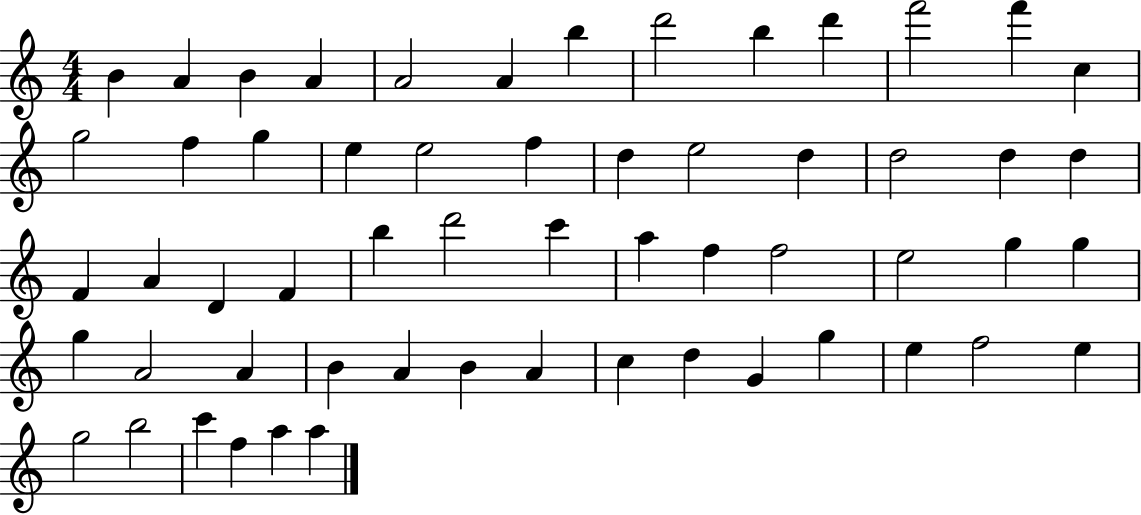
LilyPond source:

{
  \clef treble
  \numericTimeSignature
  \time 4/4
  \key c \major
  b'4 a'4 b'4 a'4 | a'2 a'4 b''4 | d'''2 b''4 d'''4 | f'''2 f'''4 c''4 | \break g''2 f''4 g''4 | e''4 e''2 f''4 | d''4 e''2 d''4 | d''2 d''4 d''4 | \break f'4 a'4 d'4 f'4 | b''4 d'''2 c'''4 | a''4 f''4 f''2 | e''2 g''4 g''4 | \break g''4 a'2 a'4 | b'4 a'4 b'4 a'4 | c''4 d''4 g'4 g''4 | e''4 f''2 e''4 | \break g''2 b''2 | c'''4 f''4 a''4 a''4 | \bar "|."
}